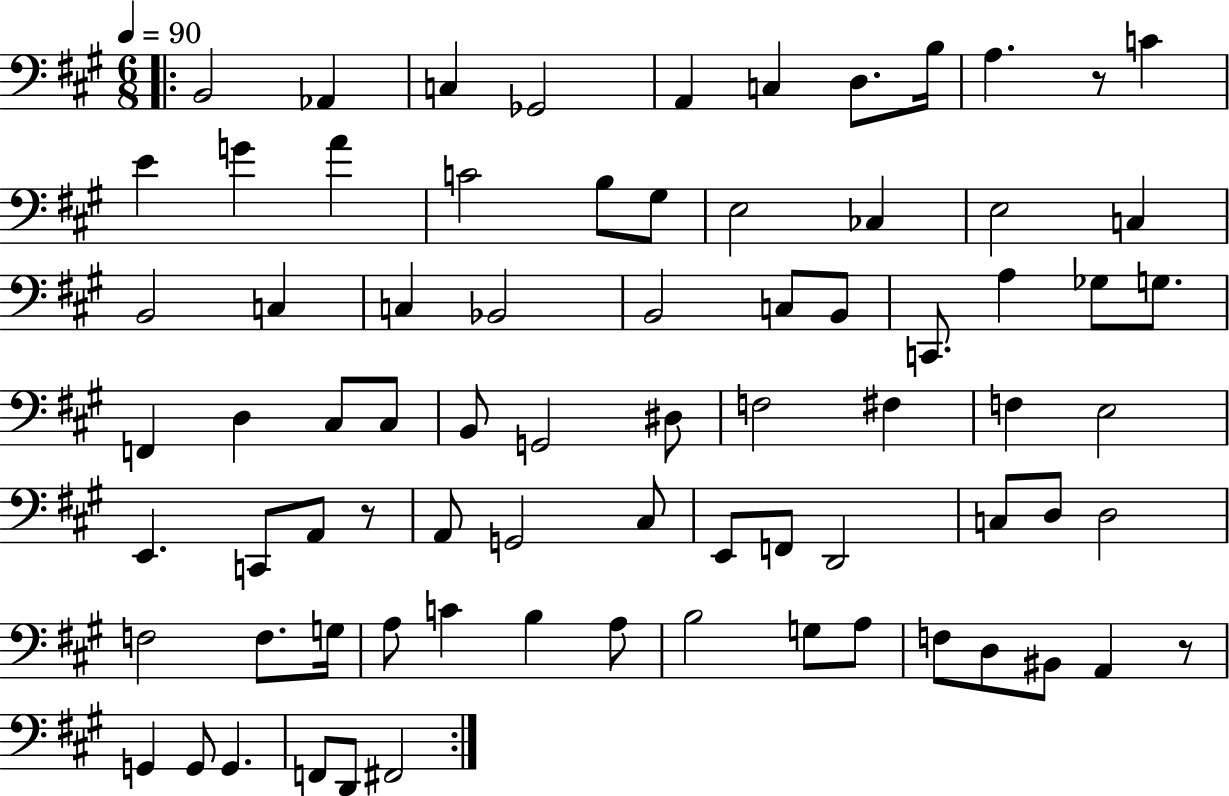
B2/h Ab2/q C3/q Gb2/h A2/q C3/q D3/e. B3/s A3/q. R/e C4/q E4/q G4/q A4/q C4/h B3/e G#3/e E3/h Cb3/q E3/h C3/q B2/h C3/q C3/q Bb2/h B2/h C3/e B2/e C2/e. A3/q Gb3/e G3/e. F2/q D3/q C#3/e C#3/e B2/e G2/h D#3/e F3/h F#3/q F3/q E3/h E2/q. C2/e A2/e R/e A2/e G2/h C#3/e E2/e F2/e D2/h C3/e D3/e D3/h F3/h F3/e. G3/s A3/e C4/q B3/q A3/e B3/h G3/e A3/e F3/e D3/e B#2/e A2/q R/e G2/q G2/e G2/q. F2/e D2/e F#2/h